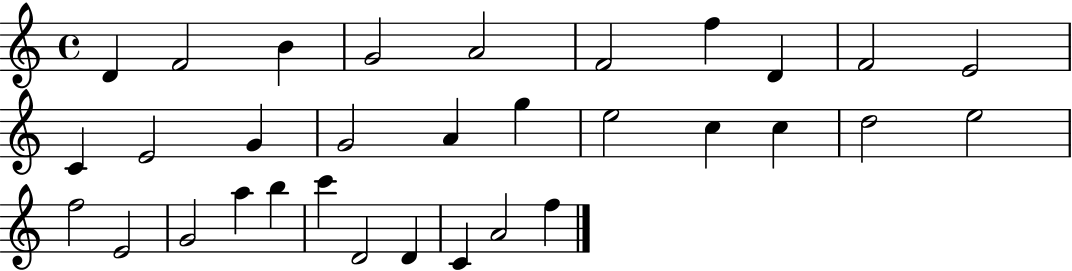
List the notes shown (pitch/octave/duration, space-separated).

D4/q F4/h B4/q G4/h A4/h F4/h F5/q D4/q F4/h E4/h C4/q E4/h G4/q G4/h A4/q G5/q E5/h C5/q C5/q D5/h E5/h F5/h E4/h G4/h A5/q B5/q C6/q D4/h D4/q C4/q A4/h F5/q